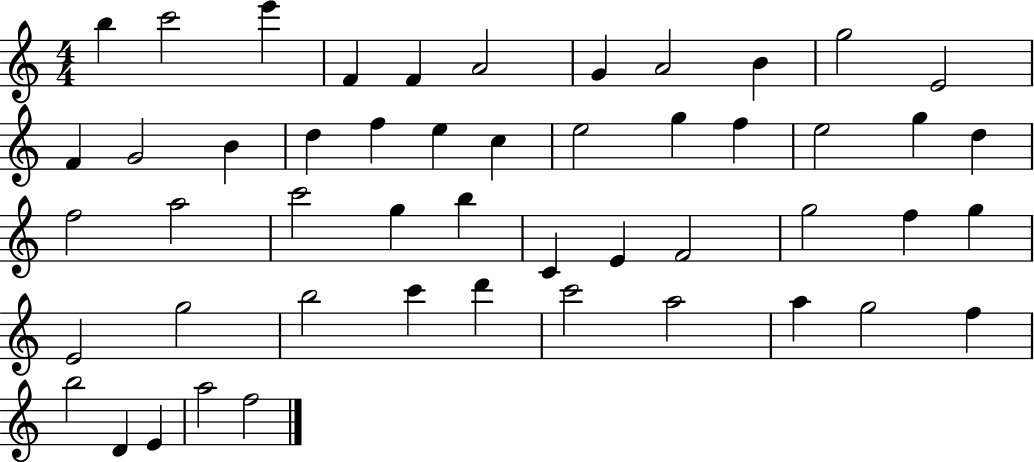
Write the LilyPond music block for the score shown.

{
  \clef treble
  \numericTimeSignature
  \time 4/4
  \key c \major
  b''4 c'''2 e'''4 | f'4 f'4 a'2 | g'4 a'2 b'4 | g''2 e'2 | \break f'4 g'2 b'4 | d''4 f''4 e''4 c''4 | e''2 g''4 f''4 | e''2 g''4 d''4 | \break f''2 a''2 | c'''2 g''4 b''4 | c'4 e'4 f'2 | g''2 f''4 g''4 | \break e'2 g''2 | b''2 c'''4 d'''4 | c'''2 a''2 | a''4 g''2 f''4 | \break b''2 d'4 e'4 | a''2 f''2 | \bar "|."
}